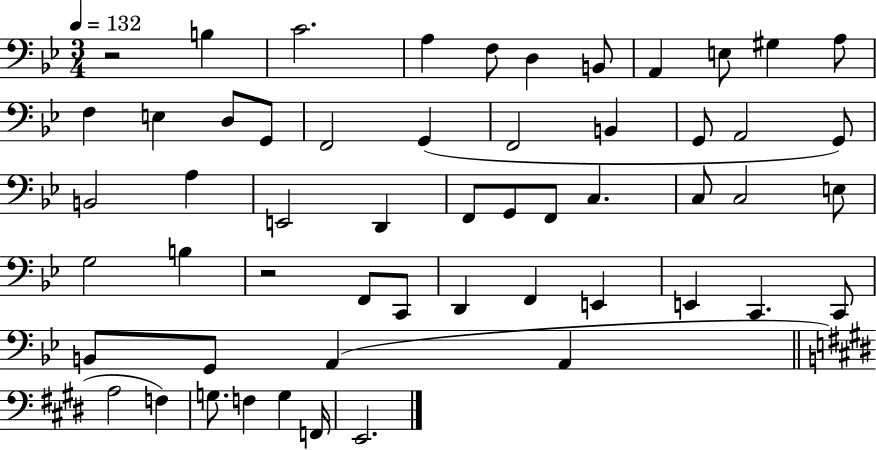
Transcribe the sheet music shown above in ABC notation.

X:1
T:
M:3/4
L:1/8
Q:1/4=132
K:Bb clef=bass
z4 =B,2 | C6 | A,2 F, D,2 =B,, | A,,2 =E, ^G,2 A, |
F,2 =E,2 D, G,, | F,,4 (G,,2 | F,,4 =B,,2 | G,, A,,4 G,,) |
=B,,4 A,2 | =E,,4 D,,2 | F,, G,, F,, C,3 | C, C,4 =E, |
G,4 =B,2 | z4 F,, C,, | D,,2 F,,2 =E,,2 | =E,,2 C,,3 C,, |
=B,, G,, (A,,2 A,,2 ||
K:E clef=bass
A,4 =F,2) | =G,3/2 =F,2 =G,2 =F,,/2 | E,,6 |]